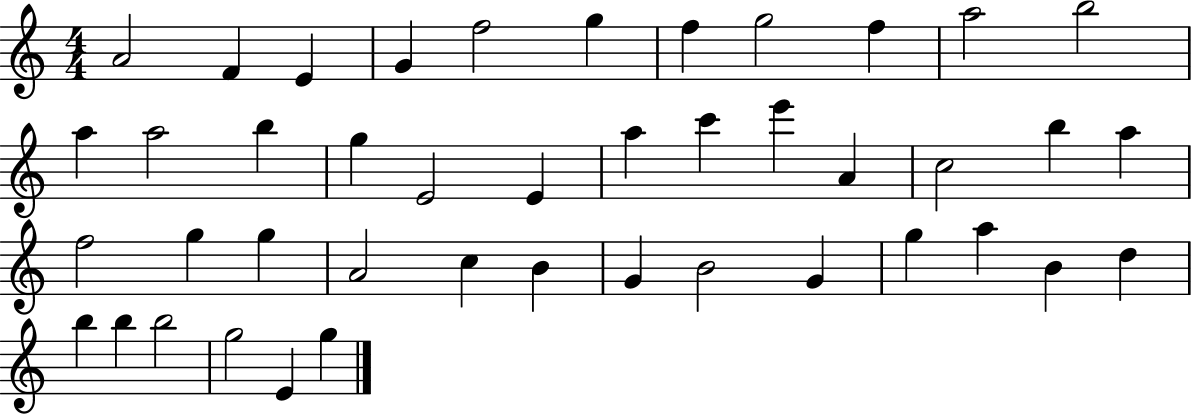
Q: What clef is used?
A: treble